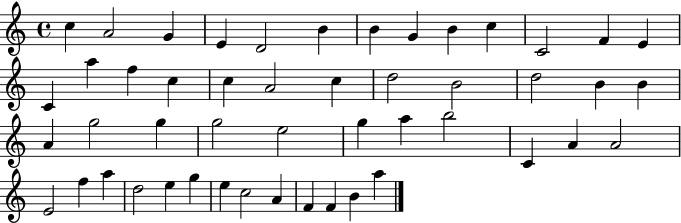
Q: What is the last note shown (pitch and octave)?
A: A5